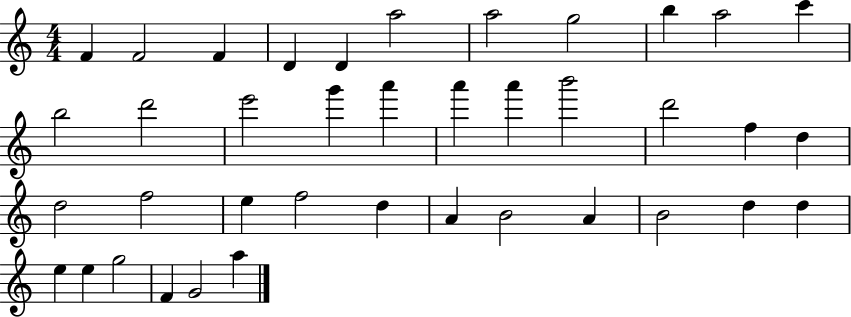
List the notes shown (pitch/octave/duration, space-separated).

F4/q F4/h F4/q D4/q D4/q A5/h A5/h G5/h B5/q A5/h C6/q B5/h D6/h E6/h G6/q A6/q A6/q A6/q B6/h D6/h F5/q D5/q D5/h F5/h E5/q F5/h D5/q A4/q B4/h A4/q B4/h D5/q D5/q E5/q E5/q G5/h F4/q G4/h A5/q